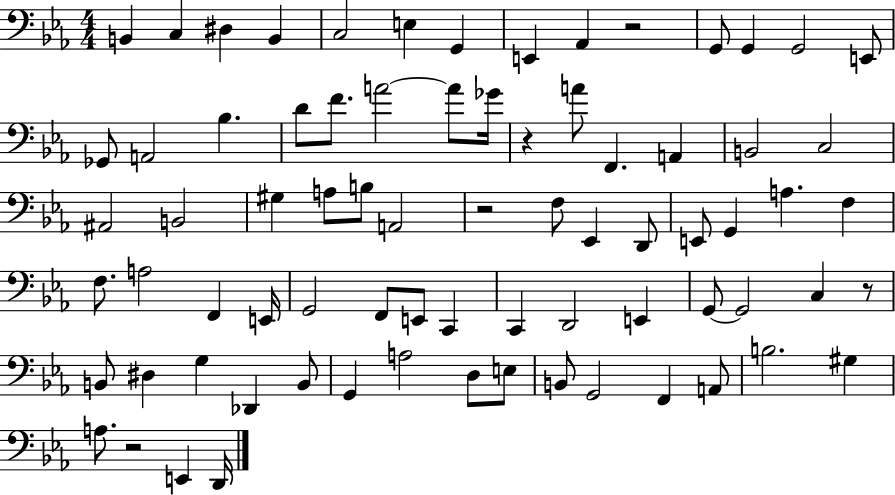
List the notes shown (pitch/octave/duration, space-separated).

B2/q C3/q D#3/q B2/q C3/h E3/q G2/q E2/q Ab2/q R/h G2/e G2/q G2/h E2/e Gb2/e A2/h Bb3/q. D4/e F4/e. A4/h A4/e Gb4/s R/q A4/e F2/q. A2/q B2/h C3/h A#2/h B2/h G#3/q A3/e B3/e A2/h R/h F3/e Eb2/q D2/e E2/e G2/q A3/q. F3/q F3/e. A3/h F2/q E2/s G2/h F2/e E2/e C2/q C2/q D2/h E2/q G2/e G2/h C3/q R/e B2/e D#3/q G3/q Db2/q B2/e G2/q A3/h D3/e E3/e B2/e G2/h F2/q A2/e B3/h. G#3/q A3/e. R/h E2/q D2/s